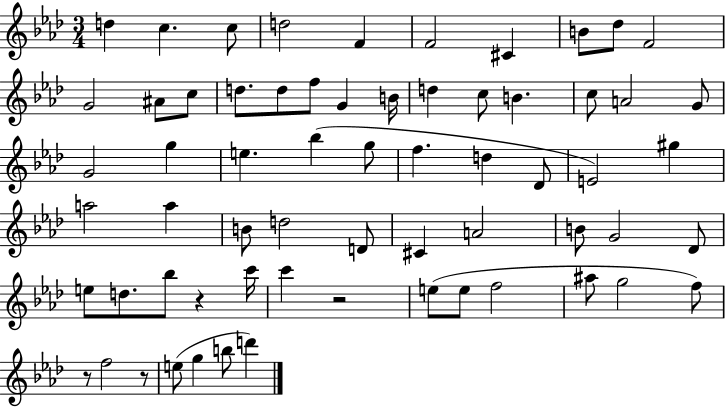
{
  \clef treble
  \numericTimeSignature
  \time 3/4
  \key aes \major
  d''4 c''4. c''8 | d''2 f'4 | f'2 cis'4 | b'8 des''8 f'2 | \break g'2 ais'8 c''8 | d''8. d''8 f''8 g'4 b'16 | d''4 c''8 b'4. | c''8 a'2 g'8 | \break g'2 g''4 | e''4. bes''4( g''8 | f''4. d''4 des'8 | e'2) gis''4 | \break a''2 a''4 | b'8 d''2 d'8 | cis'4 a'2 | b'8 g'2 des'8 | \break e''8 d''8. bes''8 r4 c'''16 | c'''4 r2 | e''8( e''8 f''2 | ais''8 g''2 f''8) | \break r8 f''2 r8 | e''8( g''4 b''8 d'''4) | \bar "|."
}